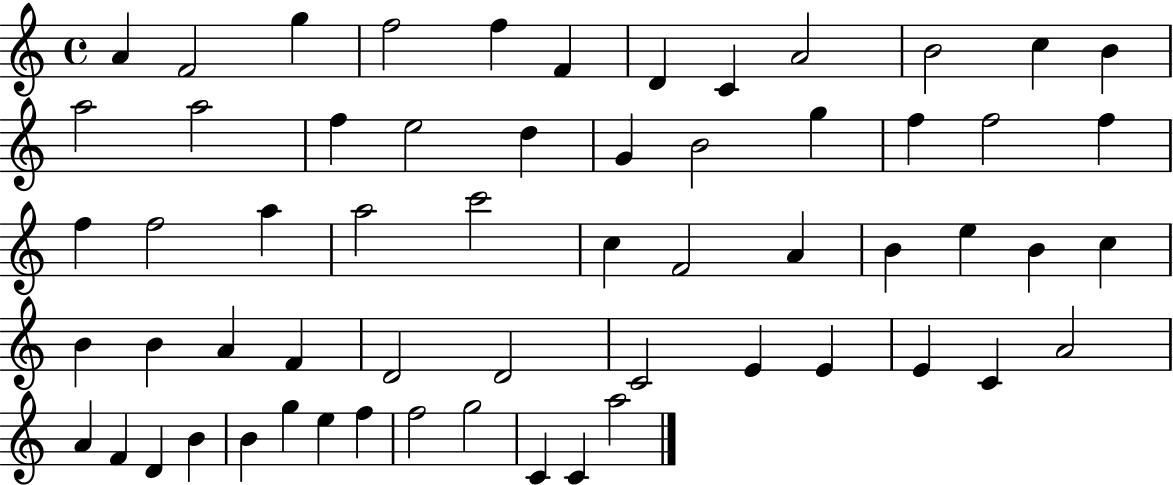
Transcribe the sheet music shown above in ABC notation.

X:1
T:
M:C
L:1/8
K:C
A2 F4 g2 | f4 f2 F2 | D2 C2 A4 | B4 c2 B2 |
a4 a4 | f2 e4 d2 | G2 B4 g2 | f2 f4 f2 |
f2 f4 a2 | a4 c'4 | c2 F4 A2 | B2 e2 B2 c2 |
B2 B2 A2 F2 | D4 D4 | C4 E2 E2 | E2 C2 A4 |
A2 F2 D2 B2 | B2 g2 e2 f2 | f4 g4 | C2 C2 a4 |]